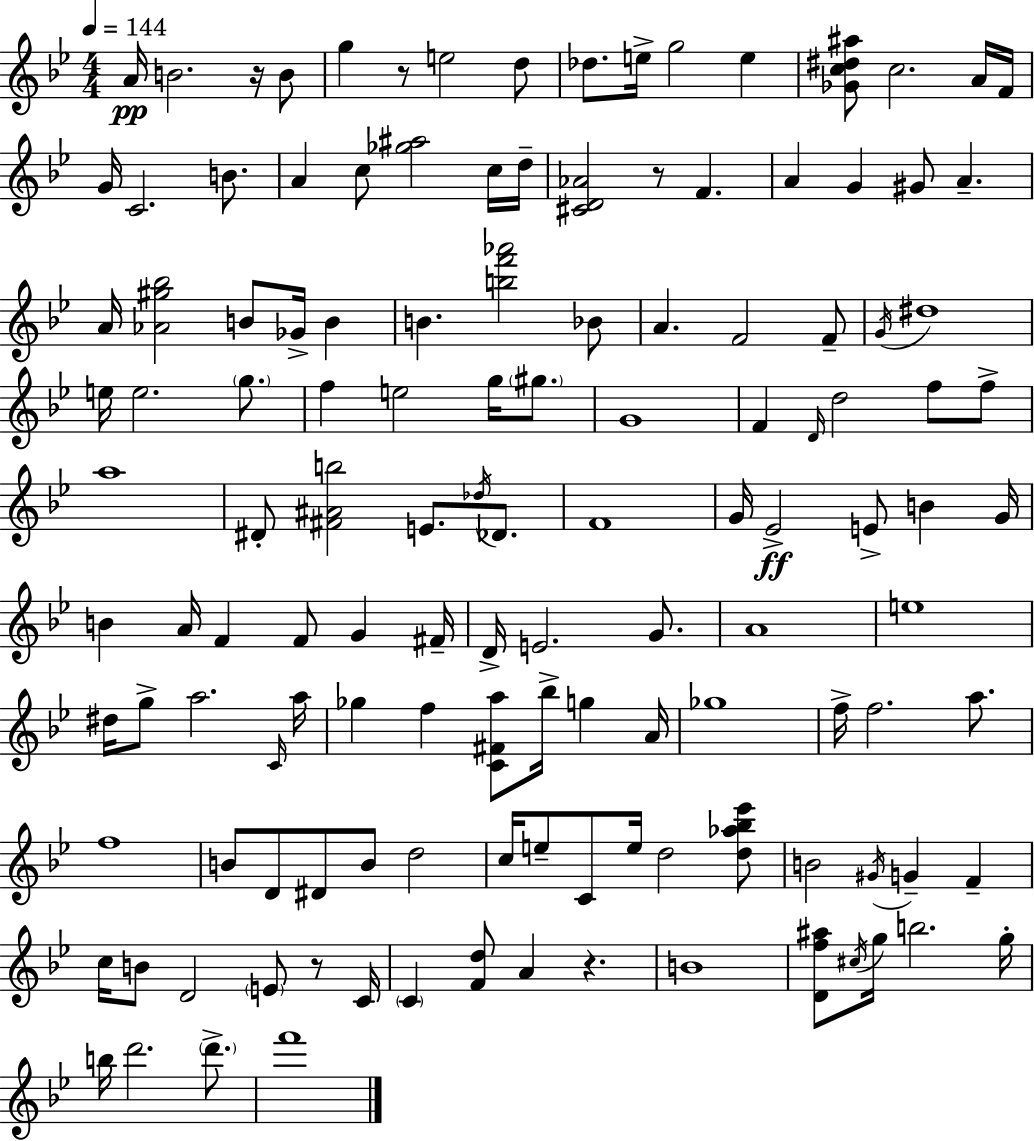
X:1
T:
M:4/4
L:1/8
Q:1/4=144
K:Bb
!pp!A/2 =B6 z/2 =B | g2 z =e4 d | _d3/2 !accent!=e/2 g4 =e2 | [_Gc^d^a] c6 =A/2 F/2 |
G/2 C6 =B3/2 | A2 c [_g^a]4 c/2 !tenuto!d/2 | [^CD_A]4 z F3 | A2 G2 ^G !tenuto!A3 |
A/2 [_A^gb]4 =B !accent!_G/2 =B2 | =B3 [=bf'_a']4 _B | A3 F4 !tenuto!F | {/G/2} ^d8 |
=e/2 =e6 g3/2 | f2 =e4 g/2 ^g3/2 | G8 | F2 {D/2} d4 f !accent!f |
a8 | .^D [^F^A=b]4 =E3/2 {/_d/2} _D3/2 | F8 | G/2 !ff!!accent!E4 !accent!=E =B2 G/2 |
=B2 A/2 F2 F G2 !tenuto!^F/2 | !accent!D/2 =E6 G3/2 | A8 | =e8 |
^d/2 !accent!g a6 {C/2} a/2 | _g2 f2 [C^Fa] !accent!b/2 =g2 A/2 | _g8 | !accent!f/2 f6 a3/2 |
f8 | =B D ^D =B =d4 | c/2 !tenuto!=e C =e/2 d4 [d_ab_e'] | =B4 {/^G/2} !tenuto!=G2 !tenuto!F2 |
c/2 =B D4 =E z C/2 | C2 [Fd] A2 z3 | =B8 | [Df^a] {/^c/2} g/2 =b6 .g/2 |
=b/2 d'6 !accent!d'3/2 | f'8 |]